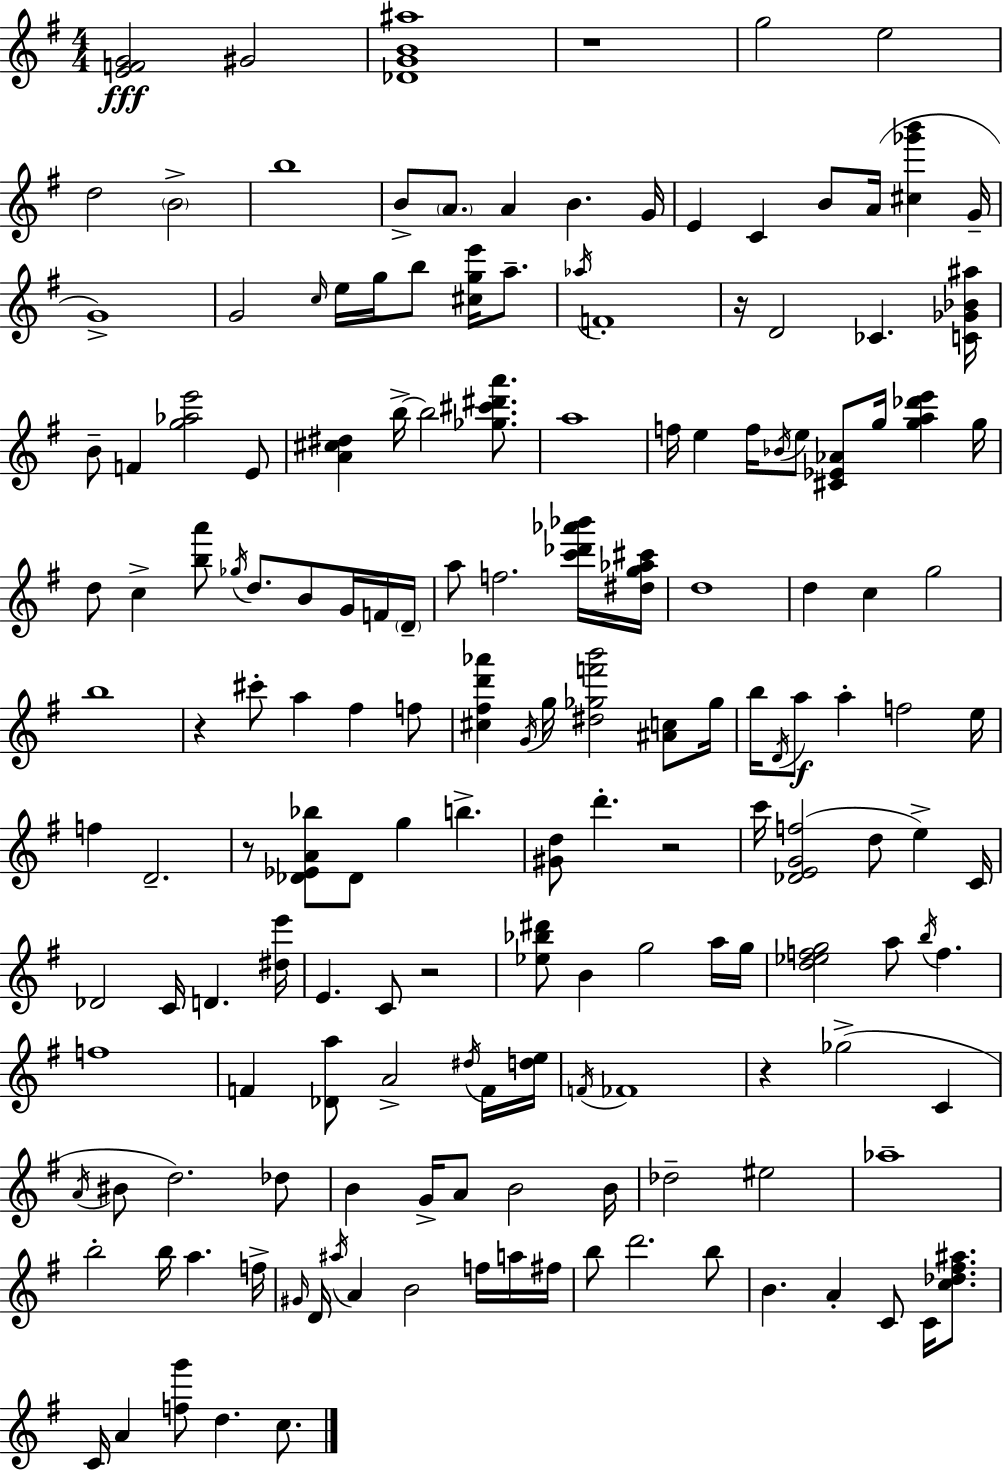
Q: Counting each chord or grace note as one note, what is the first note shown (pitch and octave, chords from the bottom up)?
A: [E4,F4,G4]